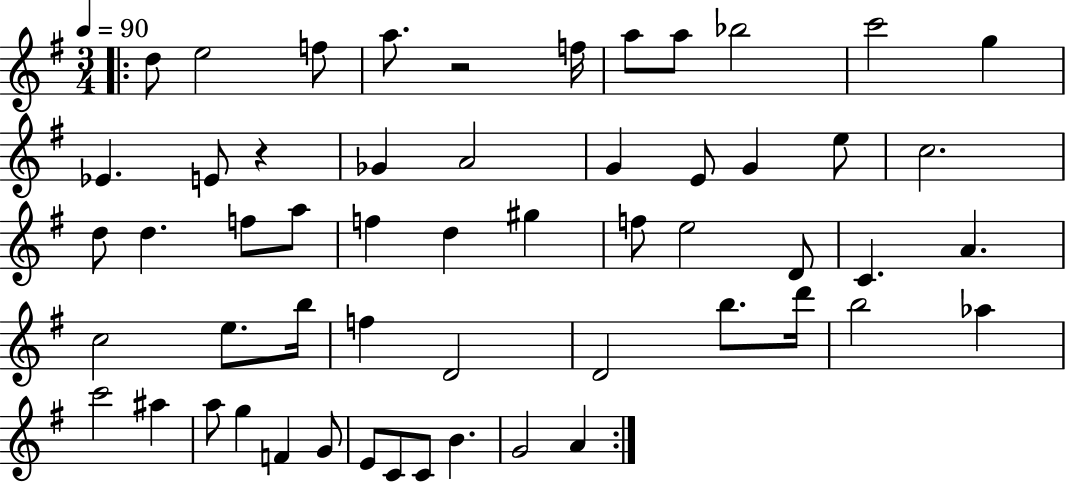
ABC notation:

X:1
T:
M:3/4
L:1/8
Q:1/4=90
K:G
|: d e4 =f | a3/2 z4 =f/2 | a a _b4 | c'4 g2 |
_E3 =E z2 | _G2 A4 | G2 E G2 e | c6 |
d d3 =f a | =f2 d2 ^g2 | =f e4 D | C3 A3 |
c4 e3/2 b/2 | =f2 D4 | D4 b3/2 d'/2 | b4 _a2 |
c'4 ^a2 | a g2 =F2 G | E C C B3 | G4 A2 :|